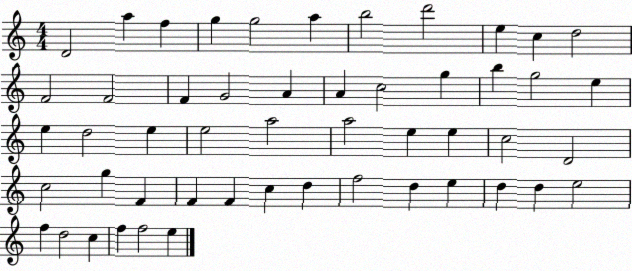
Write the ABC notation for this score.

X:1
T:
M:4/4
L:1/8
K:C
D4 a2 f2 | g2 g4 a2 | b4 d'4 | e2 c2 d4 |
F4 F4 | F2 G4 A2 | A2 c4 g2 | b2 g4 e2 |
e2 d4 e2 | e4 a4 | a4 e2 e2 | c4 D4 |
c4 g2 F2 | F2 F2 c2 d2 | f4 d2 e2 | d2 d2 e4 |
f2 d4 c2 | f2 f4 e2 |]